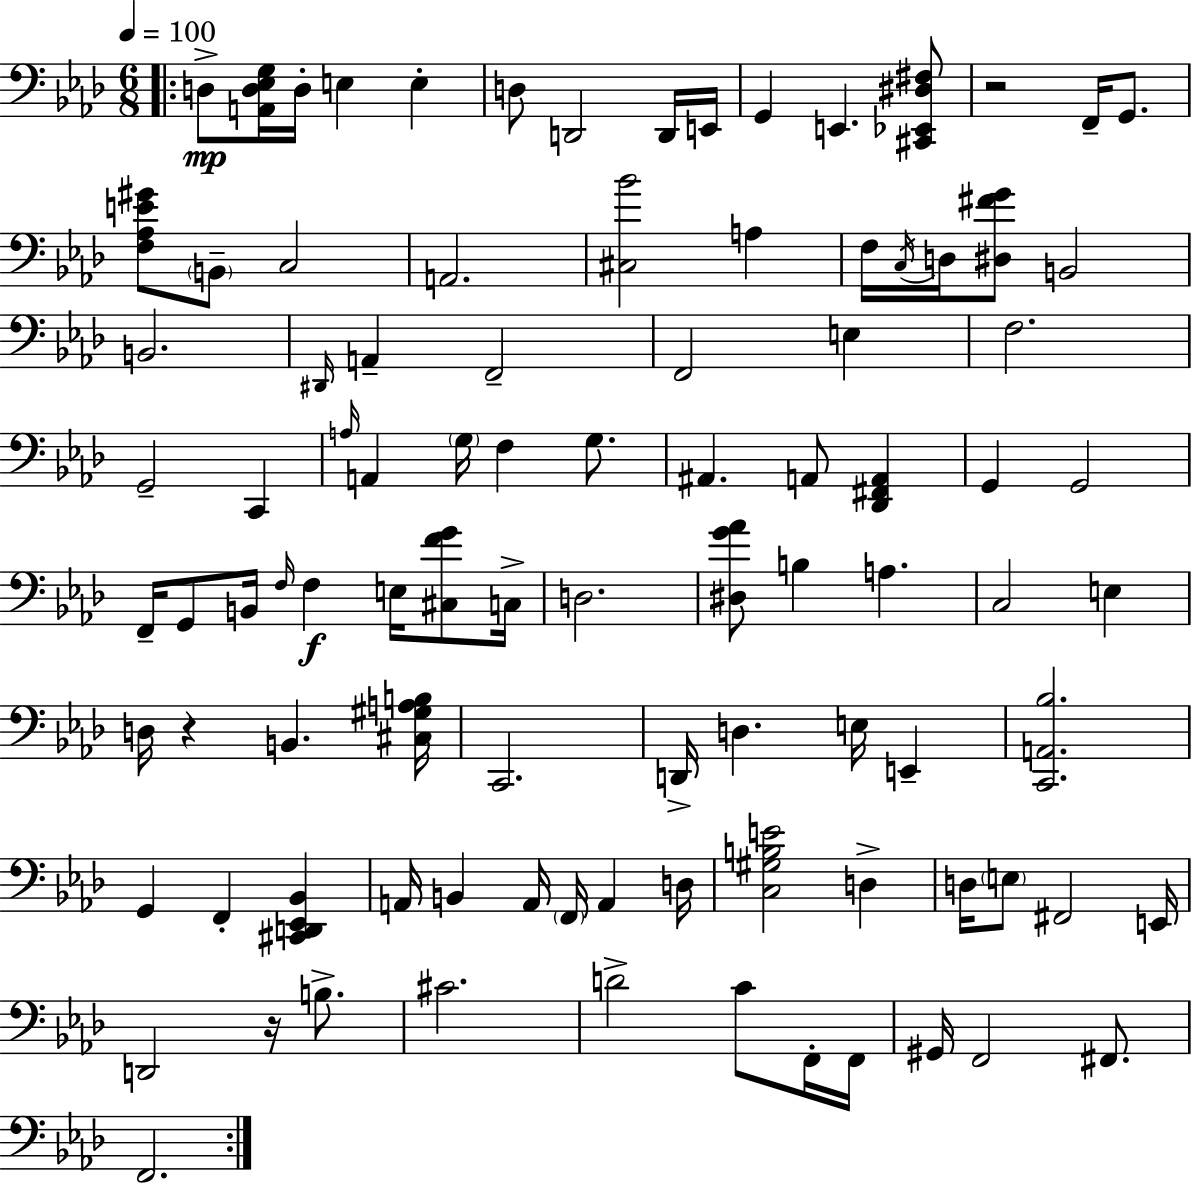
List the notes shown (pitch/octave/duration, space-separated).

D3/e [A2,D3,Eb3,G3]/s D3/s E3/q E3/q D3/e D2/h D2/s E2/s G2/q E2/q. [C#2,Eb2,D#3,F#3]/e R/h F2/s G2/e. [F3,Ab3,E4,G#4]/e B2/e C3/h A2/h. [C#3,Bb4]/h A3/q F3/s {C3/s} D3/s [D#3,F#4,G4]/e B2/h B2/h. {D#2/s} A2/q F2/h F2/h E3/q F3/h. G2/h C2/q {A3/s} A2/q G3/s F3/q G3/e. A#2/q. A2/e [Db2,F#2,A2]/q G2/q G2/h F2/s G2/e B2/s {F3/s} F3/q E3/s [C#3,F4,G4]/e C3/s D3/h. [D#3,G4,Ab4]/e B3/q A3/q. C3/h E3/q D3/s R/q B2/q. [C#3,G#3,A3,B3]/s C2/h. D2/s D3/q. E3/s E2/q [C2,A2,Bb3]/h. G2/q F2/q [C#2,D2,Eb2,Bb2]/q A2/s B2/q A2/s F2/s A2/q D3/s [C3,G#3,B3,E4]/h D3/q D3/s E3/e F#2/h E2/s D2/h R/s B3/e. C#4/h. D4/h C4/e F2/s F2/s G#2/s F2/h F#2/e. F2/h.